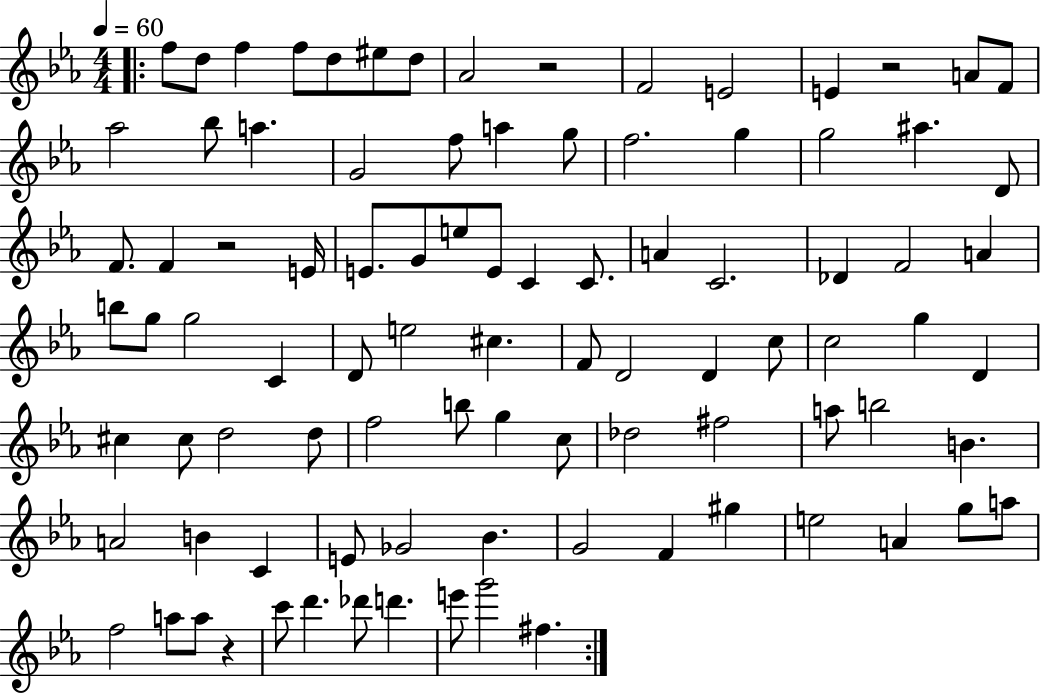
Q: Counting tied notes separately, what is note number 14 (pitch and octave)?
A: Ab5